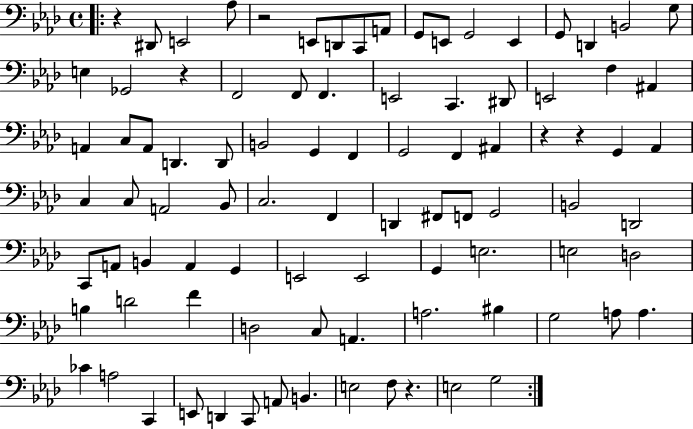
R/q D#2/e E2/h Ab3/e R/h E2/e D2/e C2/e A2/e G2/e E2/e G2/h E2/q G2/e D2/q B2/h G3/e E3/q Gb2/h R/q F2/h F2/e F2/q. E2/h C2/q. D#2/e E2/h F3/q A#2/q A2/q C3/e A2/e D2/q. D2/e B2/h G2/q F2/q G2/h F2/q A#2/q R/q R/q G2/q Ab2/q C3/q C3/e A2/h Bb2/e C3/h. F2/q D2/q F#2/e F2/e G2/h B2/h D2/h C2/e A2/e B2/q A2/q G2/q E2/h E2/h G2/q E3/h. E3/h D3/h B3/q D4/h F4/q D3/h C3/e A2/q. A3/h. B#3/q G3/h A3/e A3/q. Cb4/q A3/h C2/q E2/e D2/q C2/e A2/e B2/q. E3/h F3/e R/q. E3/h G3/h